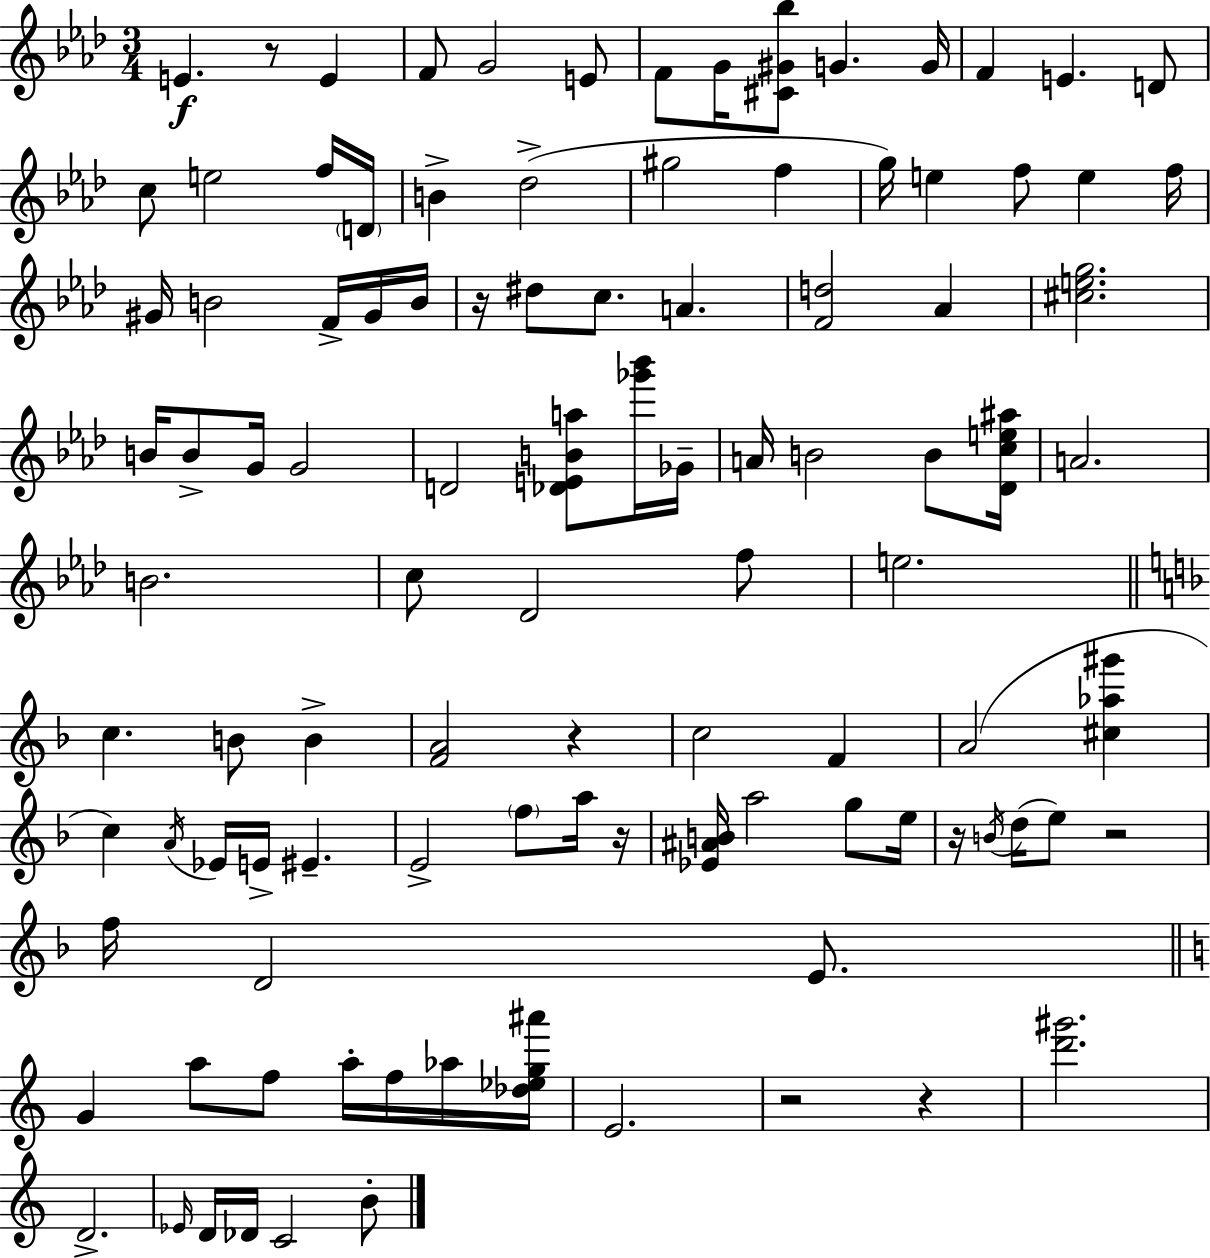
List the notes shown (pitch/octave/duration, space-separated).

E4/q. R/e E4/q F4/e G4/h E4/e F4/e G4/s [C#4,G#4,Bb5]/e G4/q. G4/s F4/q E4/q. D4/e C5/e E5/h F5/s D4/s B4/q Db5/h G#5/h F5/q G5/s E5/q F5/e E5/q F5/s G#4/s B4/h F4/s G#4/s B4/s R/s D#5/e C5/e. A4/q. [F4,D5]/h Ab4/q [C#5,E5,G5]/h. B4/s B4/e G4/s G4/h D4/h [Db4,E4,B4,A5]/e [Gb6,Bb6]/s Gb4/s A4/s B4/h B4/e [Db4,C5,E5,A#5]/s A4/h. B4/h. C5/e Db4/h F5/e E5/h. C5/q. B4/e B4/q [F4,A4]/h R/q C5/h F4/q A4/h [C#5,Ab5,G#6]/q C5/q {A4/s} Eb4/s E4/s E#4/q. E4/h F5/e A5/s R/s [Eb4,A#4,B4]/s A5/h G5/e E5/s R/s {B4/s} D5/s E5/e R/h F5/s D4/h E4/e. G4/q A5/e F5/e A5/s F5/s Ab5/s [Db5,Eb5,G5,A#6]/s E4/h. R/h R/q [D6,G#6]/h. D4/h. {Eb4/s} D4/s Db4/s C4/h B4/e